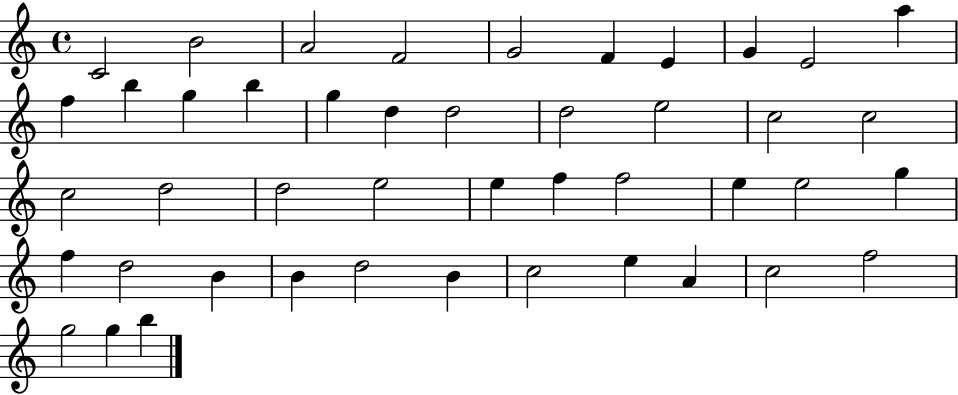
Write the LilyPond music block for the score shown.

{
  \clef treble
  \time 4/4
  \defaultTimeSignature
  \key c \major
  c'2 b'2 | a'2 f'2 | g'2 f'4 e'4 | g'4 e'2 a''4 | \break f''4 b''4 g''4 b''4 | g''4 d''4 d''2 | d''2 e''2 | c''2 c''2 | \break c''2 d''2 | d''2 e''2 | e''4 f''4 f''2 | e''4 e''2 g''4 | \break f''4 d''2 b'4 | b'4 d''2 b'4 | c''2 e''4 a'4 | c''2 f''2 | \break g''2 g''4 b''4 | \bar "|."
}